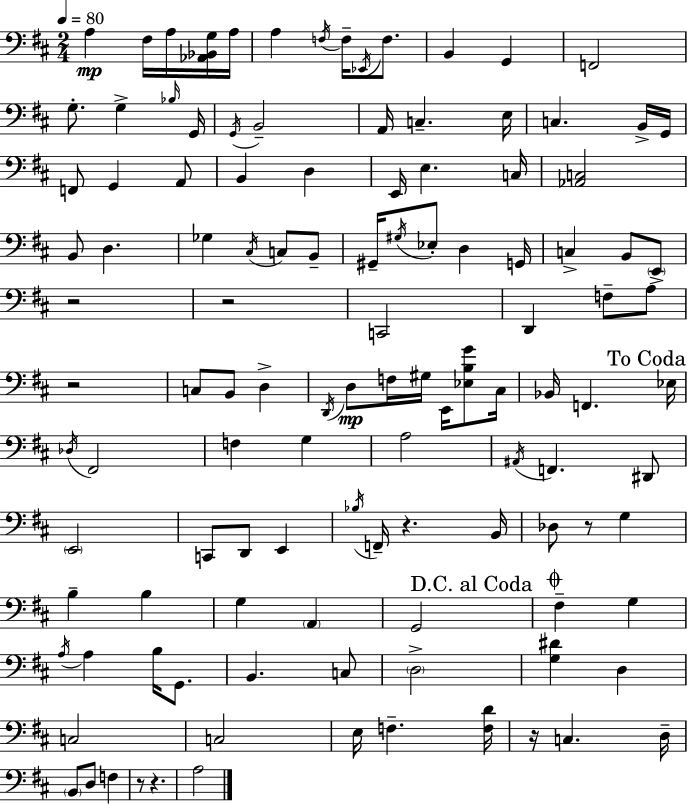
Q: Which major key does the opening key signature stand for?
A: D major